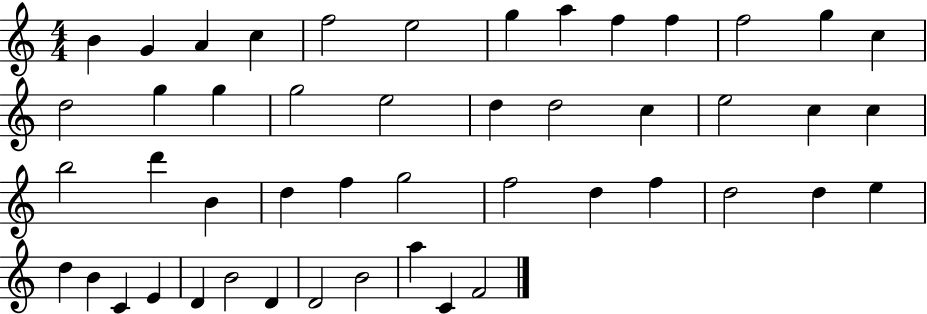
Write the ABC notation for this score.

X:1
T:
M:4/4
L:1/8
K:C
B2 G2 A2 c2 | f4 e4 | g2 a2 f2 f2 | f4 g2 c2 |
d4 g2 g2 | g4 e4 | d2 d4 c2 | e4 c2 c2 |
b4 d'2 B2 | d2 f2 g4 | f4 d2 f2 | d4 d2 e2 |
d2 B2 C2 E2 | D2 B4 D2 | D4 B4 | a2 C2 F4 |]